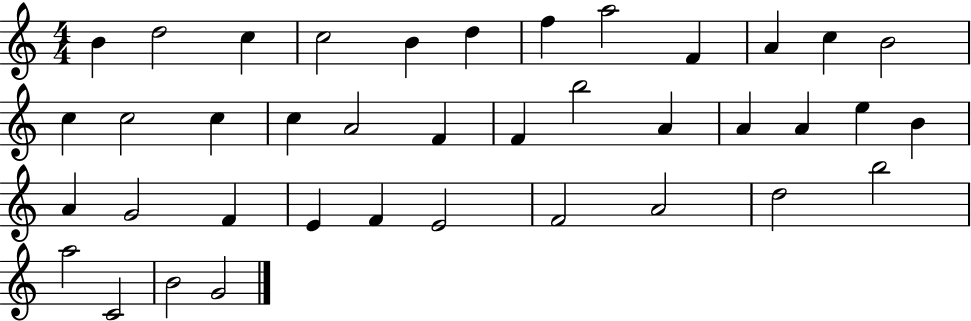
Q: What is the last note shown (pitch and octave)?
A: G4